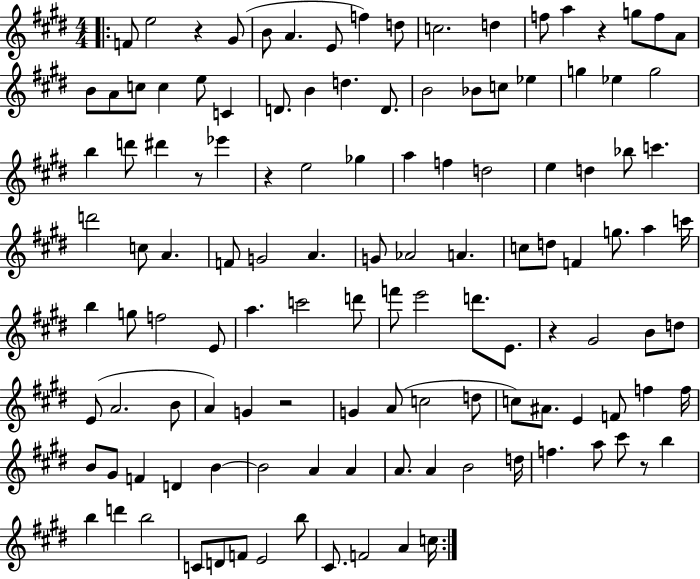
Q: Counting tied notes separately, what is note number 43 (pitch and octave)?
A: D5